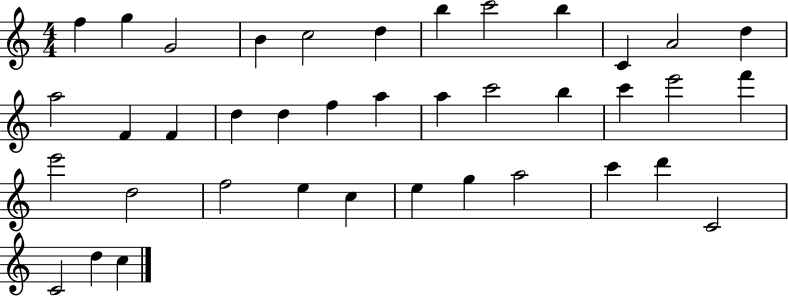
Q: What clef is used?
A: treble